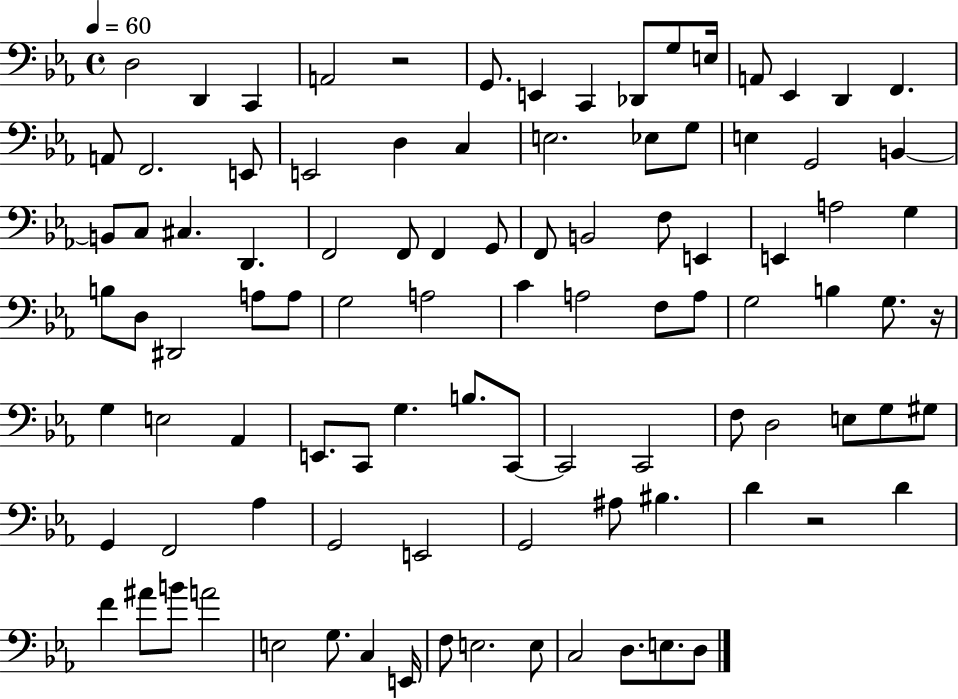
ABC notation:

X:1
T:
M:C
L:1/8
Q:1/4=60
K:Eb clef=bass
D,4 D,,2 C,,2 | =A,,4 z4 | G,,3/2 =E,,2 C,,2 _D,, G, =E,/2 | =A,, E,,2 D,,2 F,,3 |
=A,, F,,6 =E,, | =E,,4 D,2 C,2 | =E,6 _E, G, | =E,2 G,,4 =B,,2- |
=B,, C, ^C,3 D,,3 | F,,4 F,, F,,2 G,, | F,, =B,,4 F, =E,,2 | =E,,2 =A,4 G,2 |
=B, D, ^D,,4 =A, =A, | G,4 =A,4 | C2 =A,4 F, =A, | G,4 =B,2 G,3/2 z/2 |
G,2 =E,4 A,,2 | =E,,3/2 C,, G,3 =B,3/2 C,,- | C,,4 C,,4 | F, D,4 =E, G, ^G, |
G,,2 F,,4 A,2 | G,,4 =E,,4 | G,,4 ^A, ^B,3 | D2 z4 D2 |
F2 ^A =B =A4 | =E,4 G,3/2 C,2 =E,,/2 | F, =E,6 =E, | C,4 D,3/2 =E,3/2 D, |]